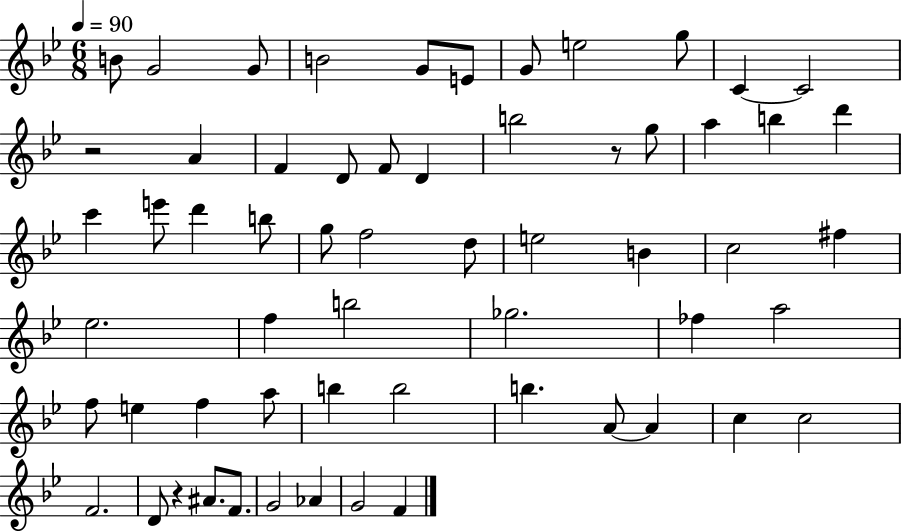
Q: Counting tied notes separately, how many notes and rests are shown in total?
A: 60